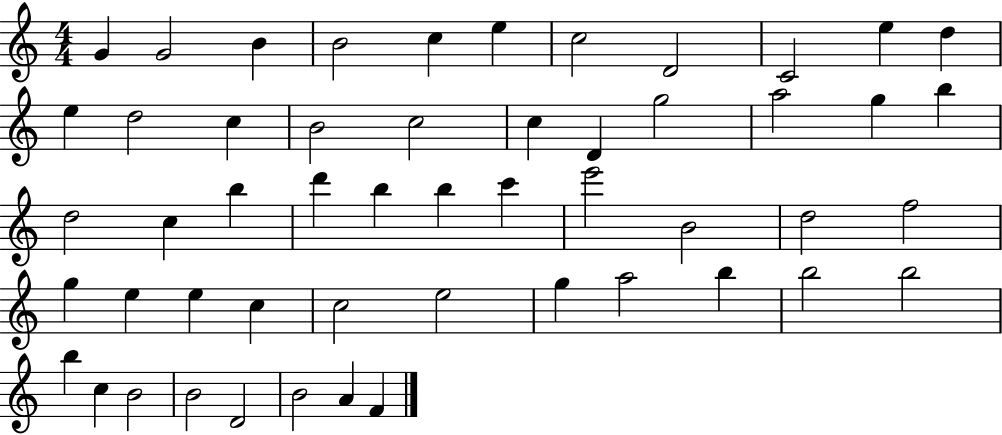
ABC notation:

X:1
T:
M:4/4
L:1/8
K:C
G2 G4 B2 | B4 c2 e2 | c4 D4 | C4 e2 d2 |
e2 d4 c2 | B4 c4 | c2 D2 g4 | a4 g2 b2 |
d4 c2 b2 | d'2 b2 b2 c'2 | e'4 B4 | d4 f4 |
g2 e2 e2 c2 | c4 e4 | g2 a4 b2 | b4 b4 |
b2 c2 B4 | B4 D4 | B4 A2 F2 |]